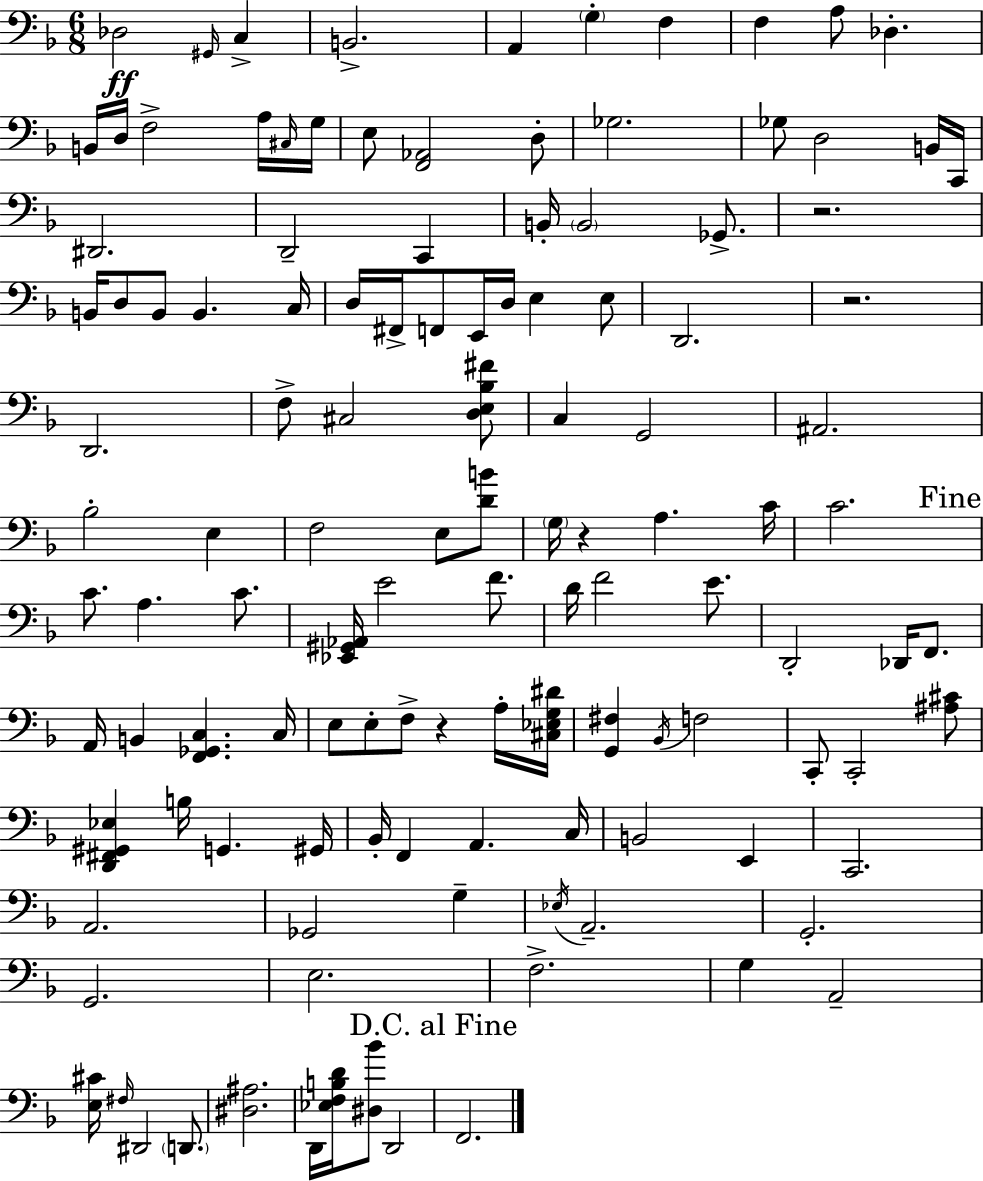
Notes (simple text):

Db3/h {G#2/s} C3/q B2/h. A2/q G3/q F3/q F3/q A3/e Db3/q. B2/s D3/s F3/h A3/s {C#3/s} G3/s E3/e [F2,Ab2]/h D3/e Gb3/h. Gb3/e D3/h B2/s C2/s D#2/h. D2/h C2/q B2/s B2/h Gb2/e. R/h. B2/s D3/e B2/e B2/q. C3/s D3/s F#2/s F2/e E2/s D3/s E3/q E3/e D2/h. R/h. D2/h. F3/e C#3/h [D3,E3,Bb3,F#4]/e C3/q G2/h A#2/h. Bb3/h E3/q F3/h E3/e [D4,B4]/e G3/s R/q A3/q. C4/s C4/h. C4/e. A3/q. C4/e. [Eb2,G#2,Ab2]/s E4/h F4/e. D4/s F4/h E4/e. D2/h Db2/s F2/e. A2/s B2/q [F2,Gb2,C3]/q. C3/s E3/e E3/e F3/e R/q A3/s [C#3,Eb3,G3,D#4]/s [G2,F#3]/q {Bb2/s} F3/h C2/e C2/h [A#3,C#4]/e [D2,F#2,G#2,Eb3]/q B3/s G2/q. G#2/s Bb2/s F2/q A2/q. C3/s B2/h E2/q C2/h. A2/h. Gb2/h G3/q {Eb3/s} A2/h. G2/h. G2/h. E3/h. F3/h. G3/q A2/h [E3,C#4]/s {F#3/s} D#2/h D2/e. [D#3,A#3]/h. D2/s [Eb3,F3,B3,D4]/s [D#3,Bb4]/e D2/h F2/h.